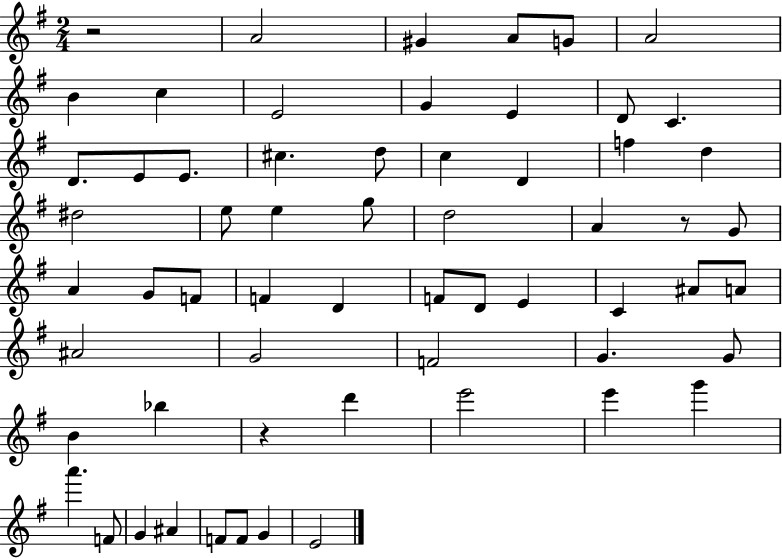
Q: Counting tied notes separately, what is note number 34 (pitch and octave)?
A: F4